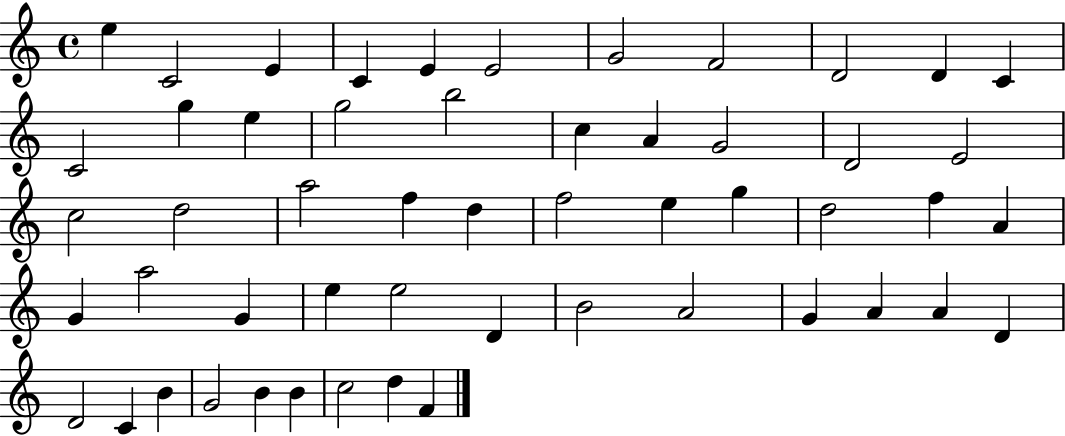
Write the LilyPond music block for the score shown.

{
  \clef treble
  \time 4/4
  \defaultTimeSignature
  \key c \major
  e''4 c'2 e'4 | c'4 e'4 e'2 | g'2 f'2 | d'2 d'4 c'4 | \break c'2 g''4 e''4 | g''2 b''2 | c''4 a'4 g'2 | d'2 e'2 | \break c''2 d''2 | a''2 f''4 d''4 | f''2 e''4 g''4 | d''2 f''4 a'4 | \break g'4 a''2 g'4 | e''4 e''2 d'4 | b'2 a'2 | g'4 a'4 a'4 d'4 | \break d'2 c'4 b'4 | g'2 b'4 b'4 | c''2 d''4 f'4 | \bar "|."
}